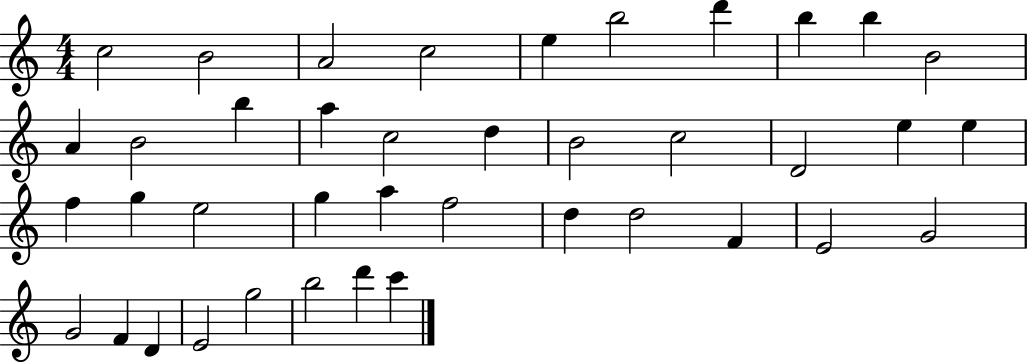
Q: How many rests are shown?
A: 0